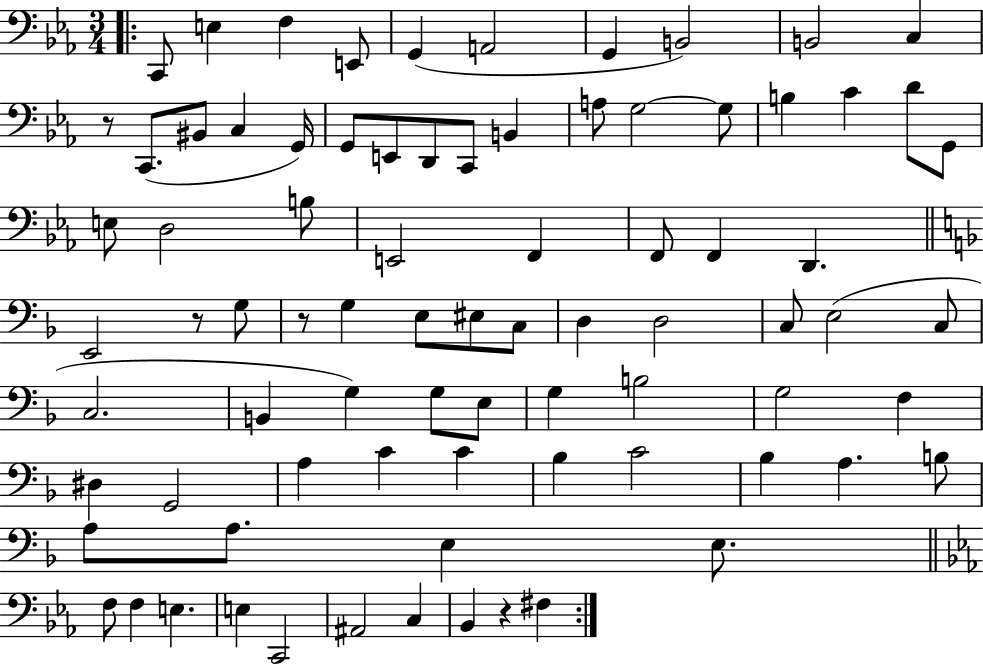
X:1
T:
M:3/4
L:1/8
K:Eb clef=bass
|: C,, =E,2 F,2 =E,, | (G,,2 =A,,4 | G,,2 =B,,4) | =B,,4 C,2 |
z (C,,3/2 ^B,, C,2 G,,/2) | G,, =E,, D,, C,, =B,,2 | =A, G,4- G, | =B,2 C2 D G,, |
=E, D,4 =B, | =E,,4 F,,2 | F,, F,,2 D,,3 ||
K:F clef=bass
E,,4 z G, | z G,2 E, ^E, C, | D,2 D,4 | C, (E,4 C, |
C,6 | =B,,2 G,2) G, E, | G,2 =B,4 | G,4 F,2 |
^D,2 G,,4 | A,2 C2 C2 | B,2 C4 | B,2 A,3 =B, |
A, A,3/2 E,2 E,3/2 ||
K:Eb clef=bass
F, F,2 =E,3 | =E,2 C,,4 | ^A,,4 C,2 | B,,2 z2 ^F,2 :|